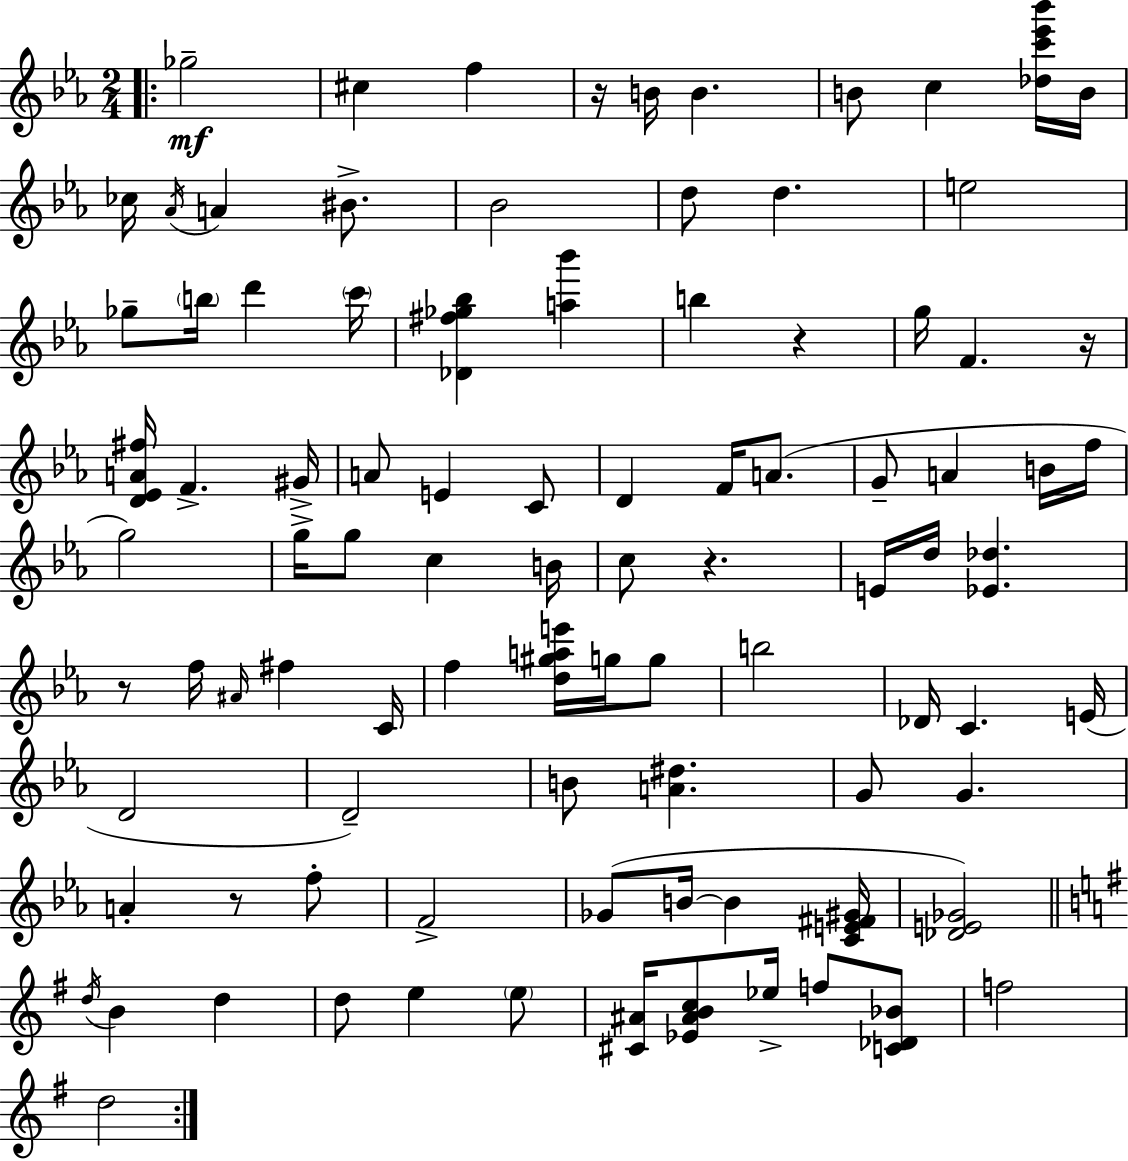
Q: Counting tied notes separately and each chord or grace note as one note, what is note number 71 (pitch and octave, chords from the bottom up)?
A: B4